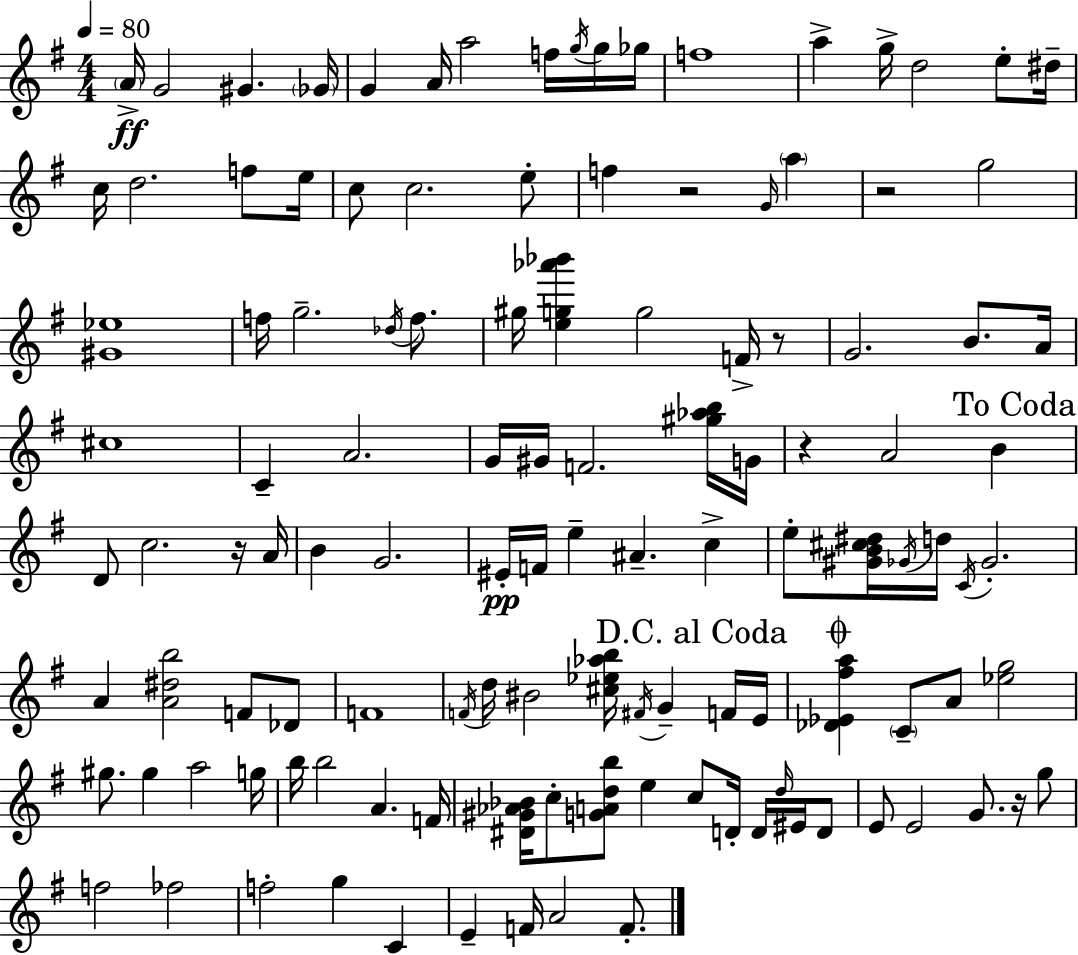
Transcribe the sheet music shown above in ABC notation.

X:1
T:
M:4/4
L:1/8
Q:1/4=80
K:Em
!ff!!accent!A/2 G4 ^G3 _G/2 | G2 A/2 a4 =f/2 {/g/2} g/2 _g/2 | =f8 | !accent!a2 !accent!g/2 d4 .e !tenuto!^d/2 |
c/2 d6 =f e/2 | c c6 .e | =f2 z4 {G/2} a2 | z4 g4 |
[^G_e]8 | =f/2 !tenuto!g6 {/_d/2} =f3/2 | ^g/2 [e=g_a'_b']2 =g4 !accent!=F/2 z | G6 B3/2 A/2 |
^c8 | !tenuto!C2 A6 | G/2 ^G/2 =F6 [^g_ab]/2 =G/2 | z2 A4 B2 "^To Coda"|
D c6 z/2 A/2 | B2 G6 | !pp!.^E/2 =F/2 !tenuto!=e2 !tenuto!^A3 !accent!c2 | .e [^GB^c^d]/2 {/_G/2} =d/2 {/=C/2} ._G6 |
A2 [A^db]4 =F _D | =F8 | {/=F/2} d/2 ^B4 [^c_e_a=b]/2 {/^F/2} !tenuto!G2 =F/2 =E/2 "^D.C. al Coda"| !coda![_D_Efa]2 !tenuto!C A [_eg]4 |
^g3/2 ^g2 a4 =g/2 | b/2 b4 A3 =F/2 | [^D^G_A_B]/2 .c [=G=A=d=b] e2 c .=D/2 =D/2 {=d/2} ^E/2 =D | E E4 G3/2 z/2 g |
=f4 _f4 | .=f4 g2 C2 | !tenuto!E2 =F/2 A4 .=F3/2 |]